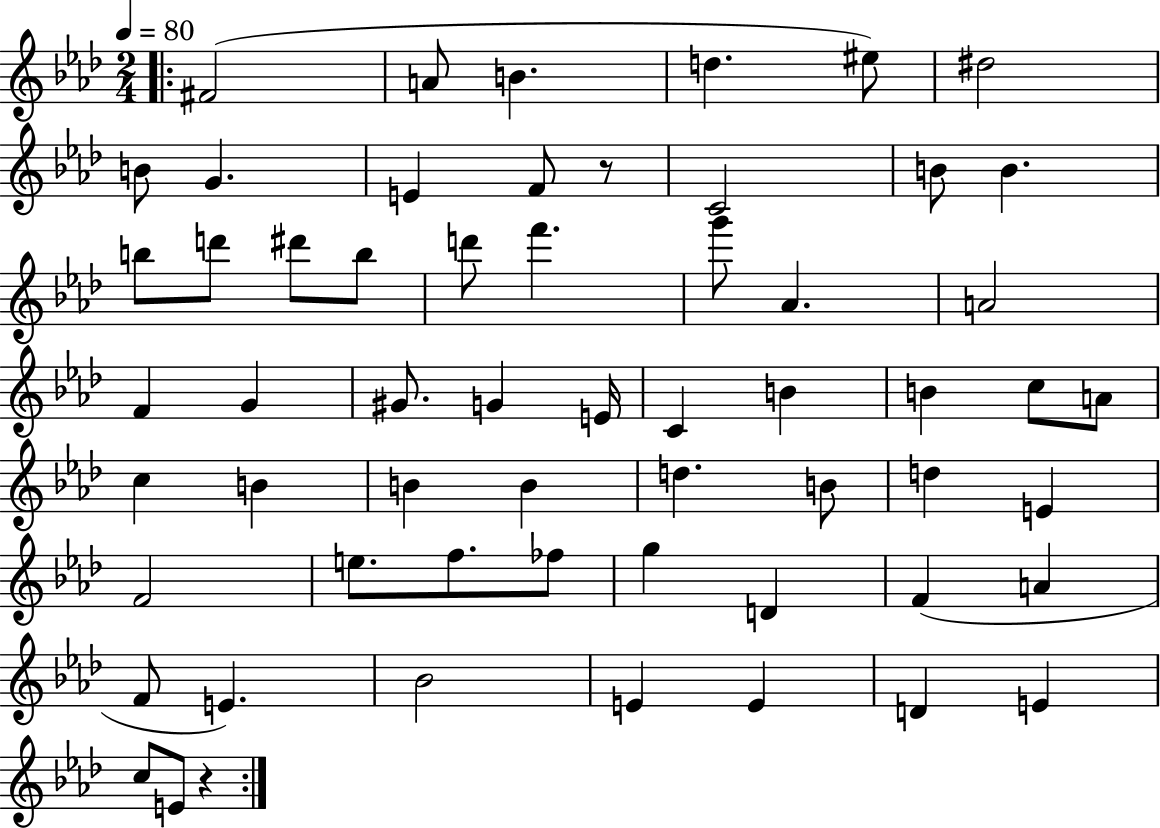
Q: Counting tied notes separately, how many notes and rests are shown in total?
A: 59